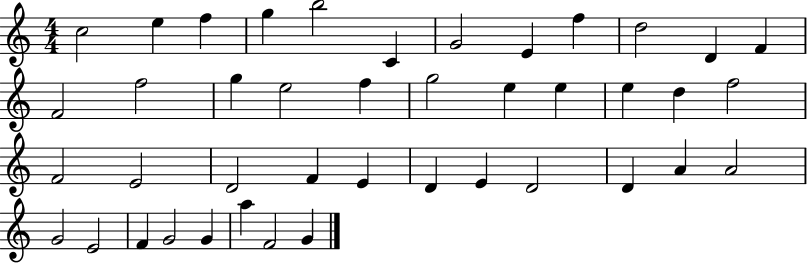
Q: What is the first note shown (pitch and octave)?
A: C5